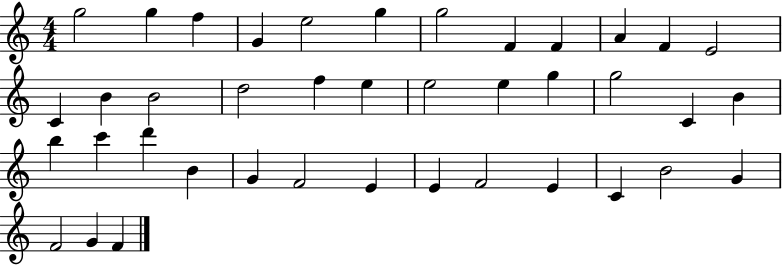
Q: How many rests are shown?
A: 0